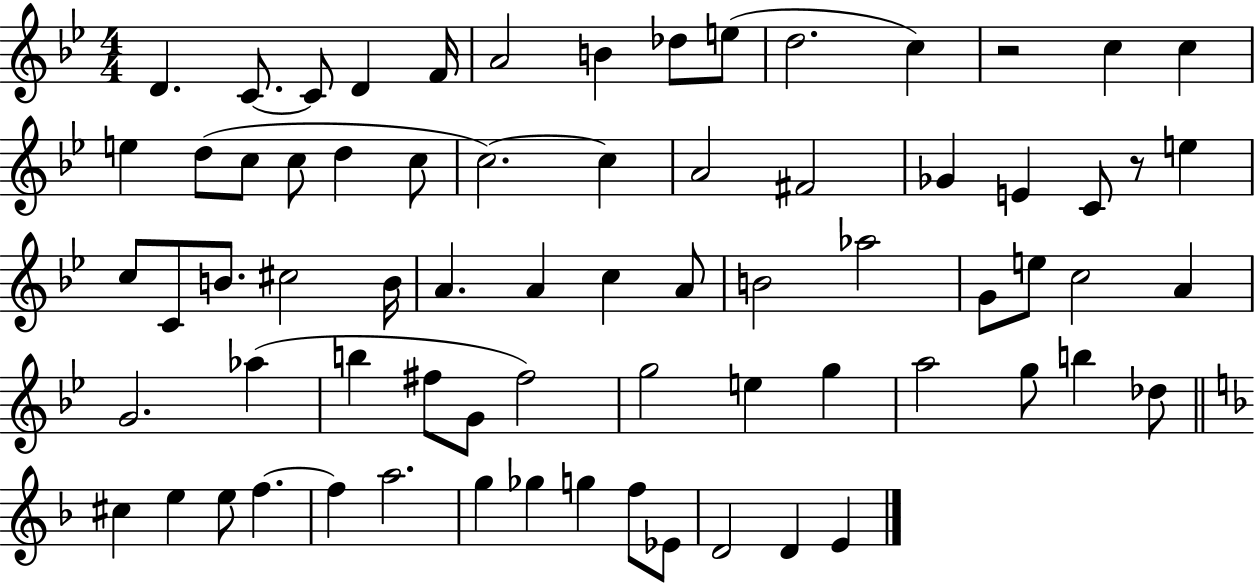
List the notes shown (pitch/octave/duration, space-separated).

D4/q. C4/e. C4/e D4/q F4/s A4/h B4/q Db5/e E5/e D5/h. C5/q R/h C5/q C5/q E5/q D5/e C5/e C5/e D5/q C5/e C5/h. C5/q A4/h F#4/h Gb4/q E4/q C4/e R/e E5/q C5/e C4/e B4/e. C#5/h B4/s A4/q. A4/q C5/q A4/e B4/h Ab5/h G4/e E5/e C5/h A4/q G4/h. Ab5/q B5/q F#5/e G4/e F#5/h G5/h E5/q G5/q A5/h G5/e B5/q Db5/e C#5/q E5/q E5/e F5/q. F5/q A5/h. G5/q Gb5/q G5/q F5/e Eb4/e D4/h D4/q E4/q